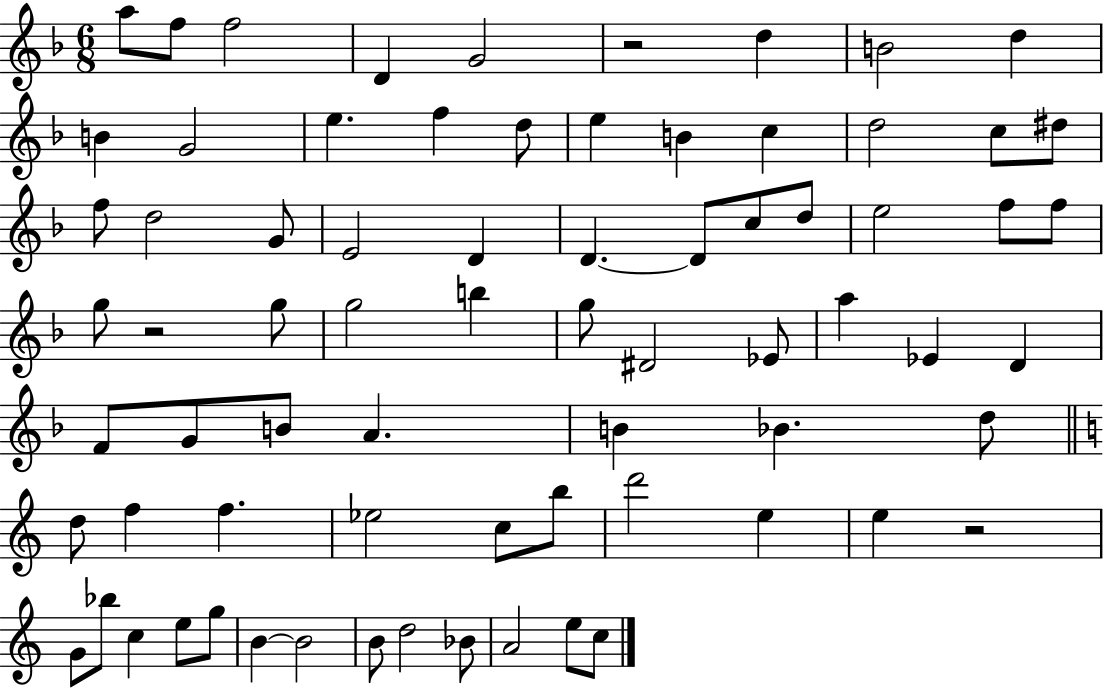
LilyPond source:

{
  \clef treble
  \numericTimeSignature
  \time 6/8
  \key f \major
  a''8 f''8 f''2 | d'4 g'2 | r2 d''4 | b'2 d''4 | \break b'4 g'2 | e''4. f''4 d''8 | e''4 b'4 c''4 | d''2 c''8 dis''8 | \break f''8 d''2 g'8 | e'2 d'4 | d'4.~ d'8 c''8 d''8 | e''2 f''8 f''8 | \break g''8 r2 g''8 | g''2 b''4 | g''8 dis'2 ees'8 | a''4 ees'4 d'4 | \break f'8 g'8 b'8 a'4. | b'4 bes'4. d''8 | \bar "||" \break \key c \major d''8 f''4 f''4. | ees''2 c''8 b''8 | d'''2 e''4 | e''4 r2 | \break g'8 bes''8 c''4 e''8 g''8 | b'4~ b'2 | b'8 d''2 bes'8 | a'2 e''8 c''8 | \break \bar "|."
}